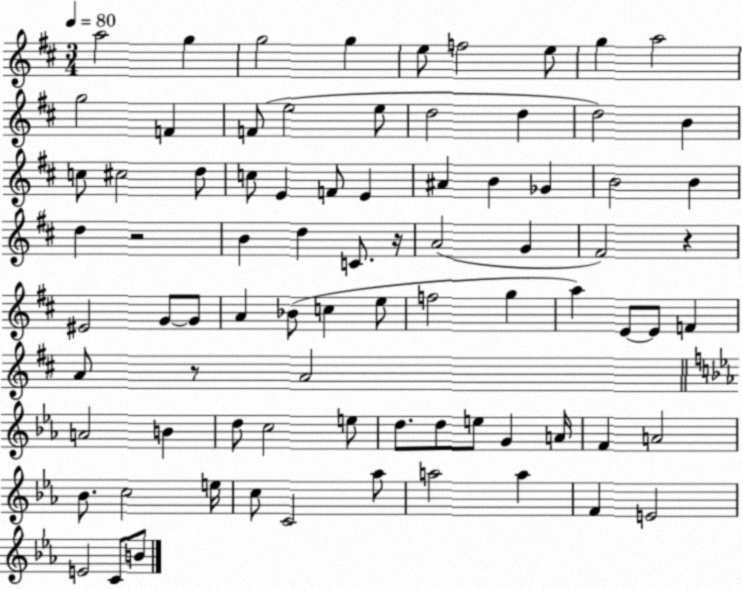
X:1
T:
M:3/4
L:1/8
Q:1/4=80
K:D
a4 g2 | g4 g2 | e =f4 e | g2 a4 |
g4 =F2 | (=F e4 e | d4 d2 | d4) B2 |
=c ^c4 d | =c E2 =F E2 | ^A2 B2 _G2 | B4 B2 |
d2 z4 | B2 d2 =C3/2 z/2 | (A4 G2 | F4) z2 |
^E4 G- G | A2 (_B =c2 e | =f4 g2 | a2) E- E =F2 |
A z A4 ||
K:Eb
=A4 =B2 | d c4 =e | d3/2 d =e G2 =A/2 | F2 =A4 |
B3/2 c4 =e/2 | c C4 a | =a4 =a2 | F2 =E4 |
=E4 C =B |]